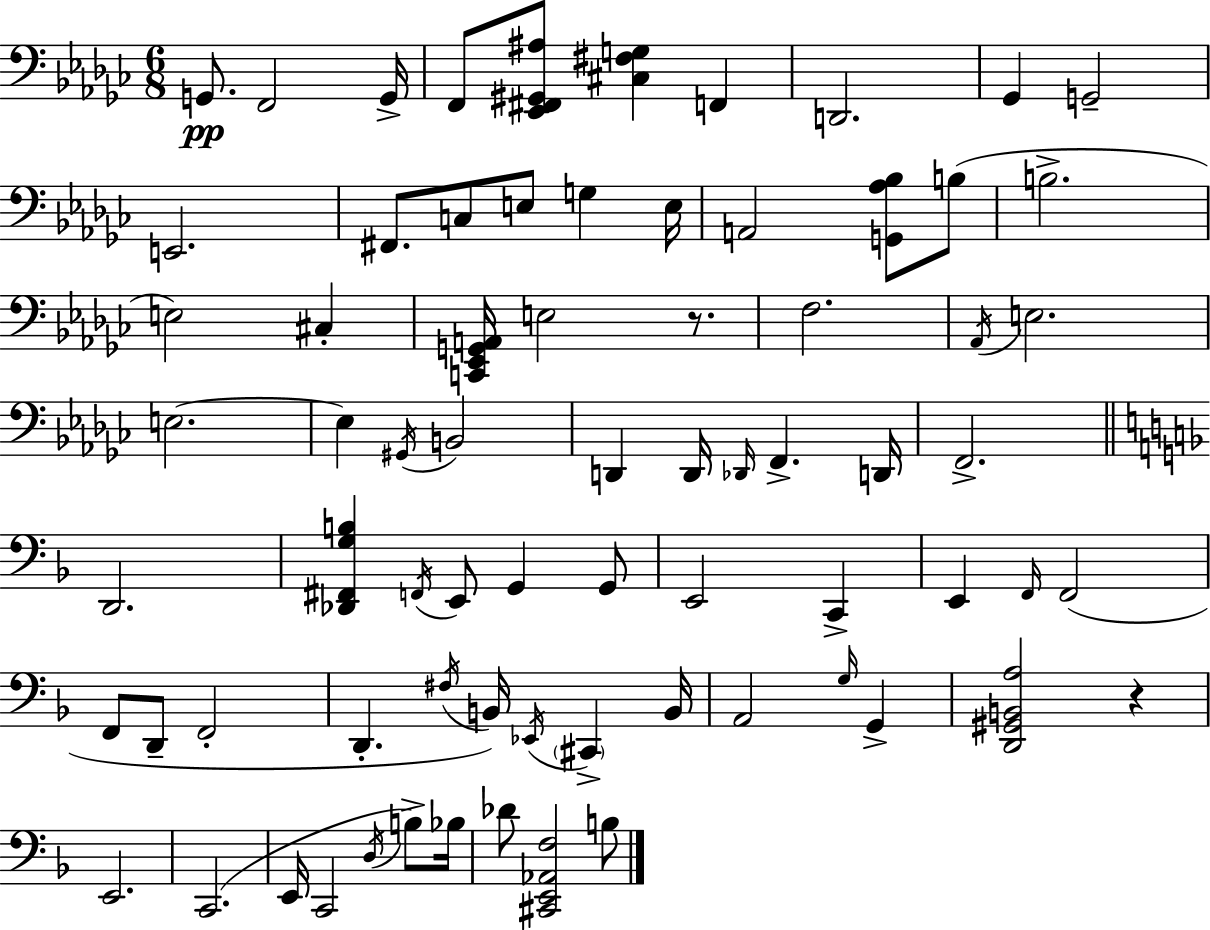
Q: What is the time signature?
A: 6/8